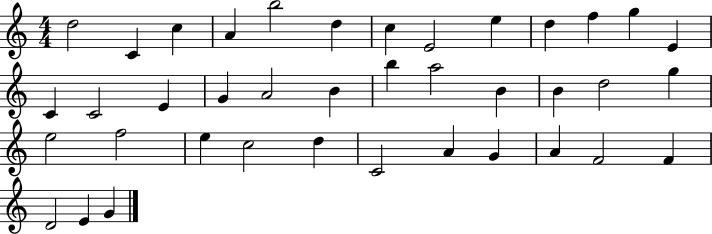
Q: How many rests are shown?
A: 0